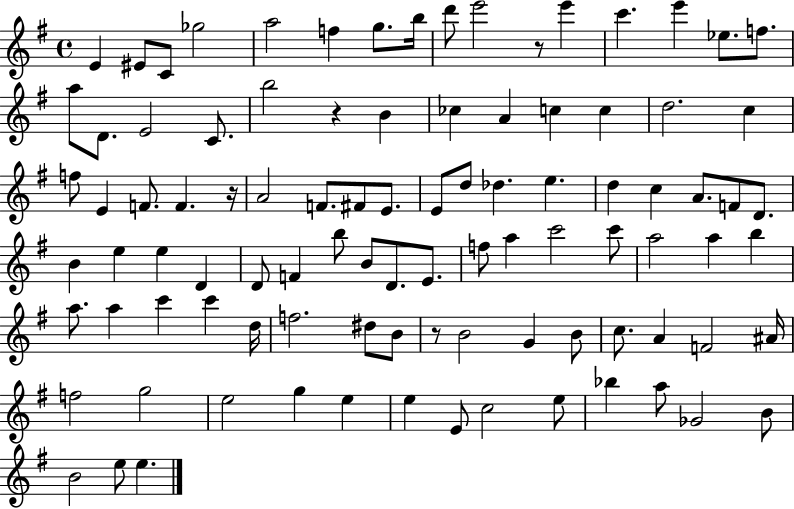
E4/q E#4/e C4/e Gb5/h A5/h F5/q G5/e. B5/s D6/e E6/h R/e E6/q C6/q. E6/q Eb5/e. F5/e. A5/e D4/e. E4/h C4/e. B5/h R/q B4/q Cb5/q A4/q C5/q C5/q D5/h. C5/q F5/e E4/q F4/e. F4/q. R/s A4/h F4/e. F#4/e E4/e. E4/e D5/e Db5/q. E5/q. D5/q C5/q A4/e. F4/e D4/e. B4/q E5/q E5/q D4/q D4/e F4/q B5/e B4/e D4/e. E4/e. F5/e A5/q C6/h C6/e A5/h A5/q B5/q A5/e. A5/q C6/q C6/q D5/s F5/h. D#5/e B4/e R/e B4/h G4/q B4/e C5/e. A4/q F4/h A#4/s F5/h G5/h E5/h G5/q E5/q E5/q E4/e C5/h E5/e Bb5/q A5/e Gb4/h B4/e B4/h E5/e E5/q.